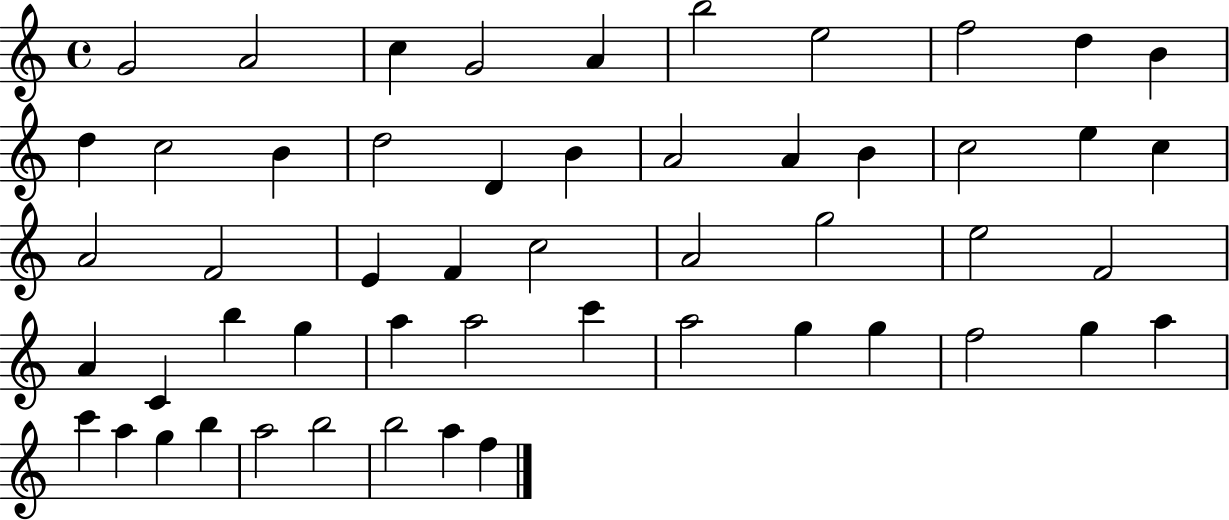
G4/h A4/h C5/q G4/h A4/q B5/h E5/h F5/h D5/q B4/q D5/q C5/h B4/q D5/h D4/q B4/q A4/h A4/q B4/q C5/h E5/q C5/q A4/h F4/h E4/q F4/q C5/h A4/h G5/h E5/h F4/h A4/q C4/q B5/q G5/q A5/q A5/h C6/q A5/h G5/q G5/q F5/h G5/q A5/q C6/q A5/q G5/q B5/q A5/h B5/h B5/h A5/q F5/q